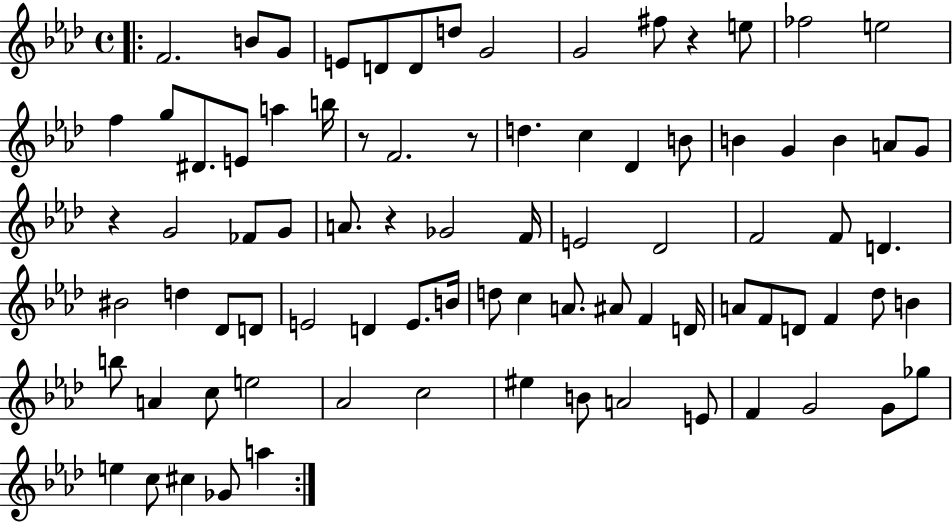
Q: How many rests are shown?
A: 5